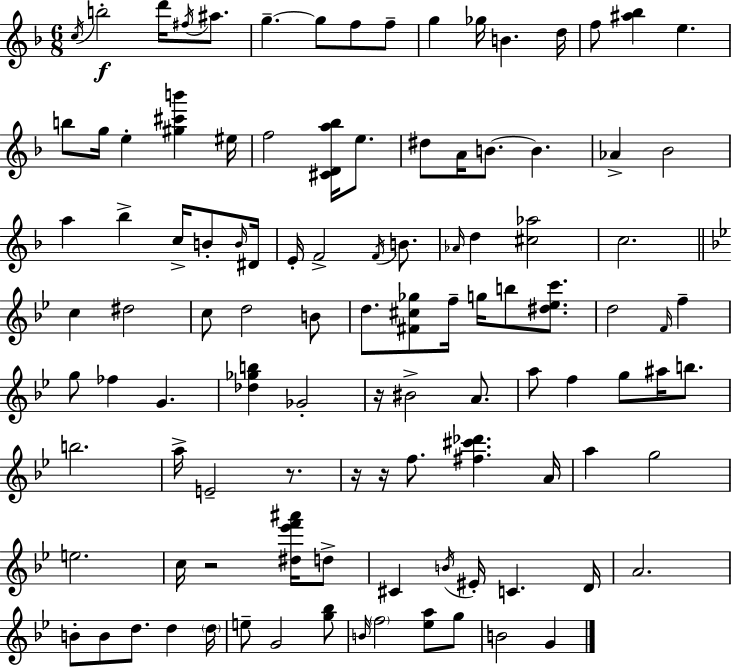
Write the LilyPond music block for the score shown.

{
  \clef treble
  \numericTimeSignature
  \time 6/8
  \key f \major
  \acciaccatura { c''16 }\f b''2-. d'''16 \acciaccatura { fis''16 } ais''8. | g''4.--~ g''8 f''8 f''8-- | g''4 ges''16 b'4. d''16 | f''8 <ais'' bes''>4 e''4. | \break b''8 g''16 e''4-. <gis'' cis''' b'''>4 eis''16 | f''2 <cis' d' a'' bes''>16 e''8. | dis''8 a'16 b'8.~ b'4. | aes'4-> bes'2 | \break a''4 bes''4-> c''16-> b'8-. \grace { b'16 } dis'16 | e'16-. f'2-> \acciaccatura { f'16 } b'8. | \grace { aes'16 } d''4 <cis'' aes''>2 | c''2. | \break \bar "||" \break \key g \minor c''4 dis''2 | c''8 d''2 b'8 | d''8. <fis' cis'' ges''>8 f''16-- g''16 b''8 <dis'' ees'' c'''>8. | d''2 \grace { f'16 } f''4-- | \break g''8 fes''4 g'4. | <des'' ges'' b''>4 ges'2-. | r16 bis'2-> a'8. | a''8 f''4 g''8 ais''16 b''8. | \break b''2. | a''16-> e'2-- r8. | r16 r16 f''8. <fis'' cis''' des'''>4. a'16 | a''4 g''2 | \break e''2. | c''16 r2 <dis'' ees''' f''' ais'''>16 d''8-> | cis'4 \acciaccatura { b'16 } eis'16-. c'4. d'16 | a'2. | \break b'8-. b'8 d''8. d''4 \parenthesize d''16 | e''8-- g'2 <g'' bes''>8 | \grace { b'16 } \parenthesize f''2 <ees'' a''>8 g''8 | b'2 g'4 | \break \bar "|."
}